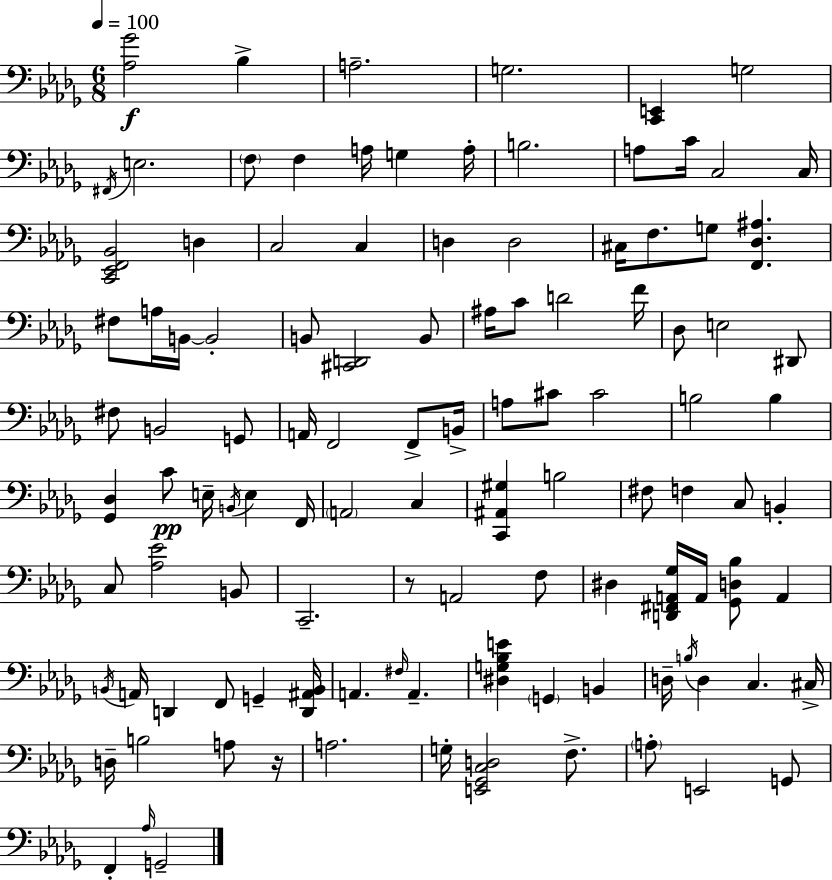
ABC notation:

X:1
T:
M:6/8
L:1/8
Q:1/4=100
K:Bbm clef=bass
!f![A,G]4 !accent!B,2 | !tenuto!=A,6 | =G,6 | [C,,=E,,]2 =G,4 |
{/^F,,/2} =E,6 | F, F,2 =A,/2 =G,2 .=A,/2 | =B,6 | =A, C/2 C,4 C,/2 |
[C,,E,,F,,B,,]4 =D,2 | C,4 C,2 | =D,2 =D,4 | ^C,/2 F,3/2 =G, [F,,D,^A,]3 |
^F, =A,/2 =B,,/2- .=B,,4 | =B,, [^C,,=D,,]4 =B,, | ^A,/2 C =D4 F/2 | D, =E,4 ^D,, |
^F, =B,,4 =G,, | =A,,/2 F,,4 !accent!F,, !accent!=B,,/2 | =A, ^C ^C4 | =B,4 =B,2 |
[G,,D,]2 !pp!C !tenuto!=E,/2 {/=B,,/2} =E,2 F,,/2 | =A,,4 C,2 | [C,,^A,,^G,]2 =B,4 | ^F, =F,2 C, .=B,,2 |
C, [A,E]4 =B,, | !tenuto!C,,6 | z =A,,4 F, | ^D,2 [=D,,^F,,=A,,G,]/2 =A,,/2 [G,,=D,B,] =A,,2 |
{/=B,,/2} =A,,/2 =D,,2 F,, !tenuto!=G,,2 [=D,,^A,,=B,,]/2 | =A,,3 {^F,/2} !tenuto!=A,,3 | [^D,=G,B,=E]2 =G,,2 =B,,2 | !tenuto!=D,/2 {/=B,/2} =D,2 C,3 !accent!^C,/2 |
!tenuto!=D,/2 =B,4 =A, z/2 | =A,6 | .=G,/2 [=E,,_G,,C,=D,]4 !accent!F,3/2 | .=A, =E,,4 =G,, |
.F,,2 {A,/2} !tenuto!=G,,4 |]